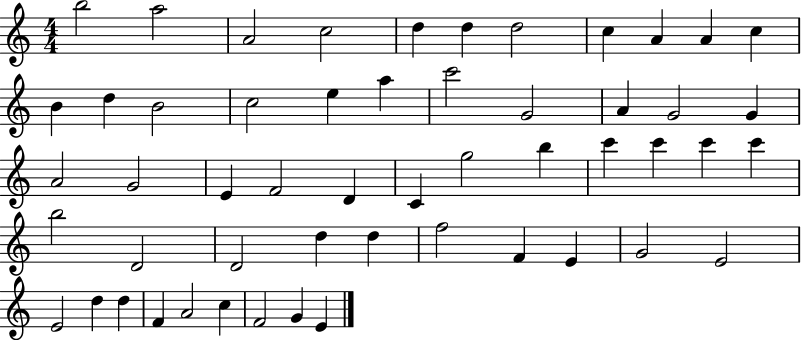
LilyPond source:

{
  \clef treble
  \numericTimeSignature
  \time 4/4
  \key c \major
  b''2 a''2 | a'2 c''2 | d''4 d''4 d''2 | c''4 a'4 a'4 c''4 | \break b'4 d''4 b'2 | c''2 e''4 a''4 | c'''2 g'2 | a'4 g'2 g'4 | \break a'2 g'2 | e'4 f'2 d'4 | c'4 g''2 b''4 | c'''4 c'''4 c'''4 c'''4 | \break b''2 d'2 | d'2 d''4 d''4 | f''2 f'4 e'4 | g'2 e'2 | \break e'2 d''4 d''4 | f'4 a'2 c''4 | f'2 g'4 e'4 | \bar "|."
}